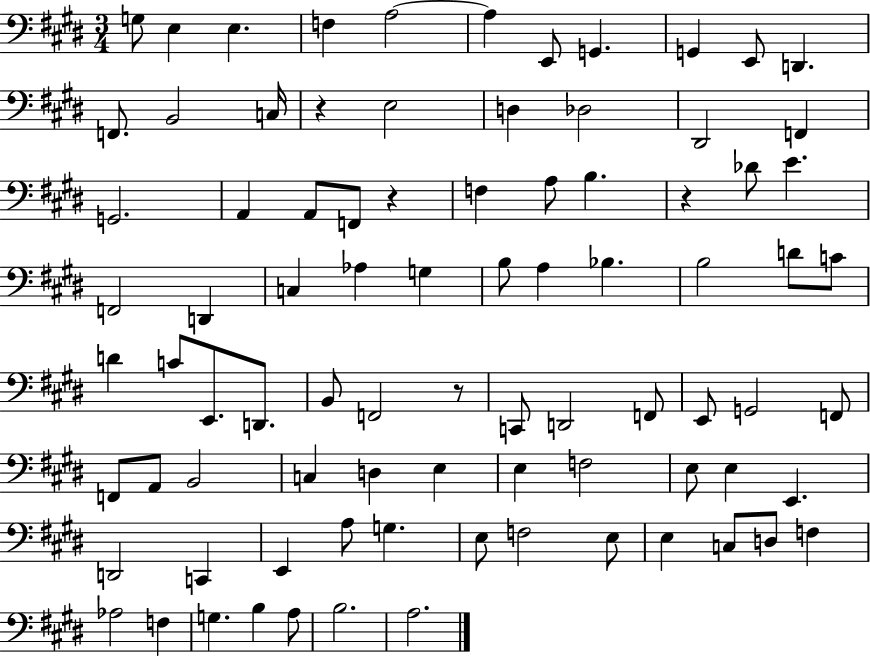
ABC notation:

X:1
T:
M:3/4
L:1/8
K:E clef=bass
=G, E,2 E,3 | =F,2 A,4- | A,2 E,, =G,,3 | =G,,2 E,, =D,,3 |
=F,,3/2 B,,4 =C,/2 | z2 E,4 | =D,2 _D,4 | D,,4 =F,,2 |
=G,,6 | A,,2 A,, =F,, z2 | =F,2 A, B,3 | z2 _D E3 |
=F,,4 =D,,2 | =C,2 _A,2 =G,2 | B, A,2 _B,3 | B,4 =D =C |
=D2 =C E,,3/2 =D,,3/2 | B,, =F,,4 z | =C,, =D,,4 =F,, | E,, =G,,4 =F,, |
=F,, A,, B,,4 | =C,2 =D,2 E,2 | E,2 =F,4 | E, E,2 E,,3 |
=D,,4 =C,,2 | E,,2 A, =G,3 | E, =F,4 E, | E,2 =C, =D, =F,2 |
_A,4 =F,2 | =G,3 B,2 A, | B,6 | A,6 |]